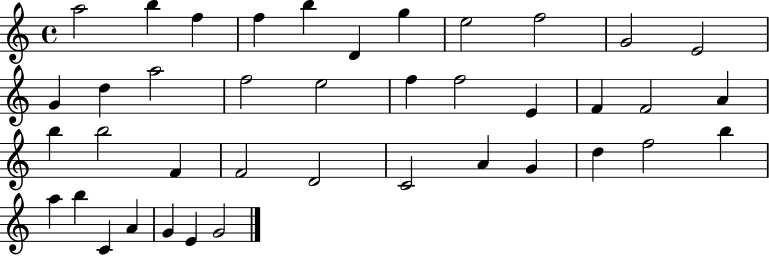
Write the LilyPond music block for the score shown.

{
  \clef treble
  \time 4/4
  \defaultTimeSignature
  \key c \major
  a''2 b''4 f''4 | f''4 b''4 d'4 g''4 | e''2 f''2 | g'2 e'2 | \break g'4 d''4 a''2 | f''2 e''2 | f''4 f''2 e'4 | f'4 f'2 a'4 | \break b''4 b''2 f'4 | f'2 d'2 | c'2 a'4 g'4 | d''4 f''2 b''4 | \break a''4 b''4 c'4 a'4 | g'4 e'4 g'2 | \bar "|."
}